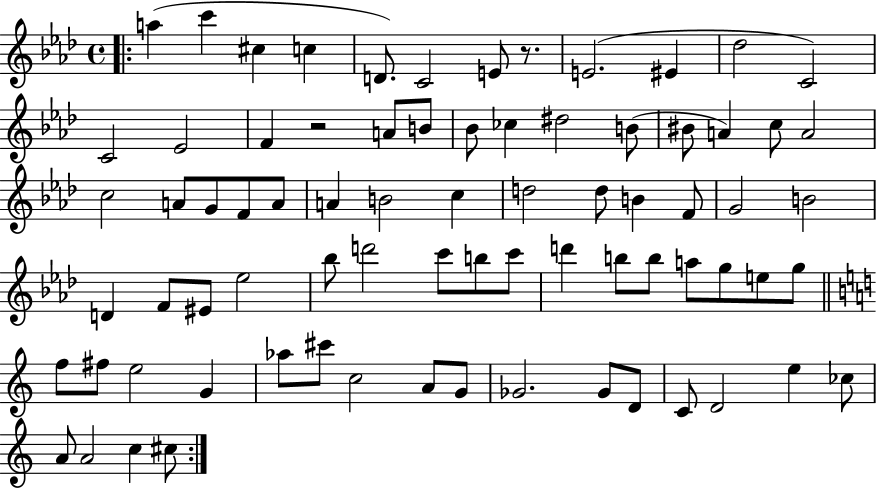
{
  \clef treble
  \time 4/4
  \defaultTimeSignature
  \key aes \major
  \repeat volta 2 { \bar ".|:" a''4( c'''4 cis''4 c''4 | d'8.) c'2 e'8 r8. | e'2.( eis'4 | des''2 c'2) | \break c'2 ees'2 | f'4 r2 a'8 b'8 | bes'8 ces''4 dis''2 b'8( | bis'8 a'4) c''8 a'2 | \break c''2 a'8 g'8 f'8 a'8 | a'4 b'2 c''4 | d''2 d''8 b'4 f'8 | g'2 b'2 | \break d'4 f'8 eis'8 ees''2 | bes''8 d'''2 c'''8 b''8 c'''8 | d'''4 b''8 b''8 a''8 g''8 e''8 g''8 | \bar "||" \break \key c \major f''8 fis''8 e''2 g'4 | aes''8 cis'''8 c''2 a'8 g'8 | ges'2. ges'8 d'8 | c'8 d'2 e''4 ces''8 | \break a'8 a'2 c''4 cis''8 | }
}